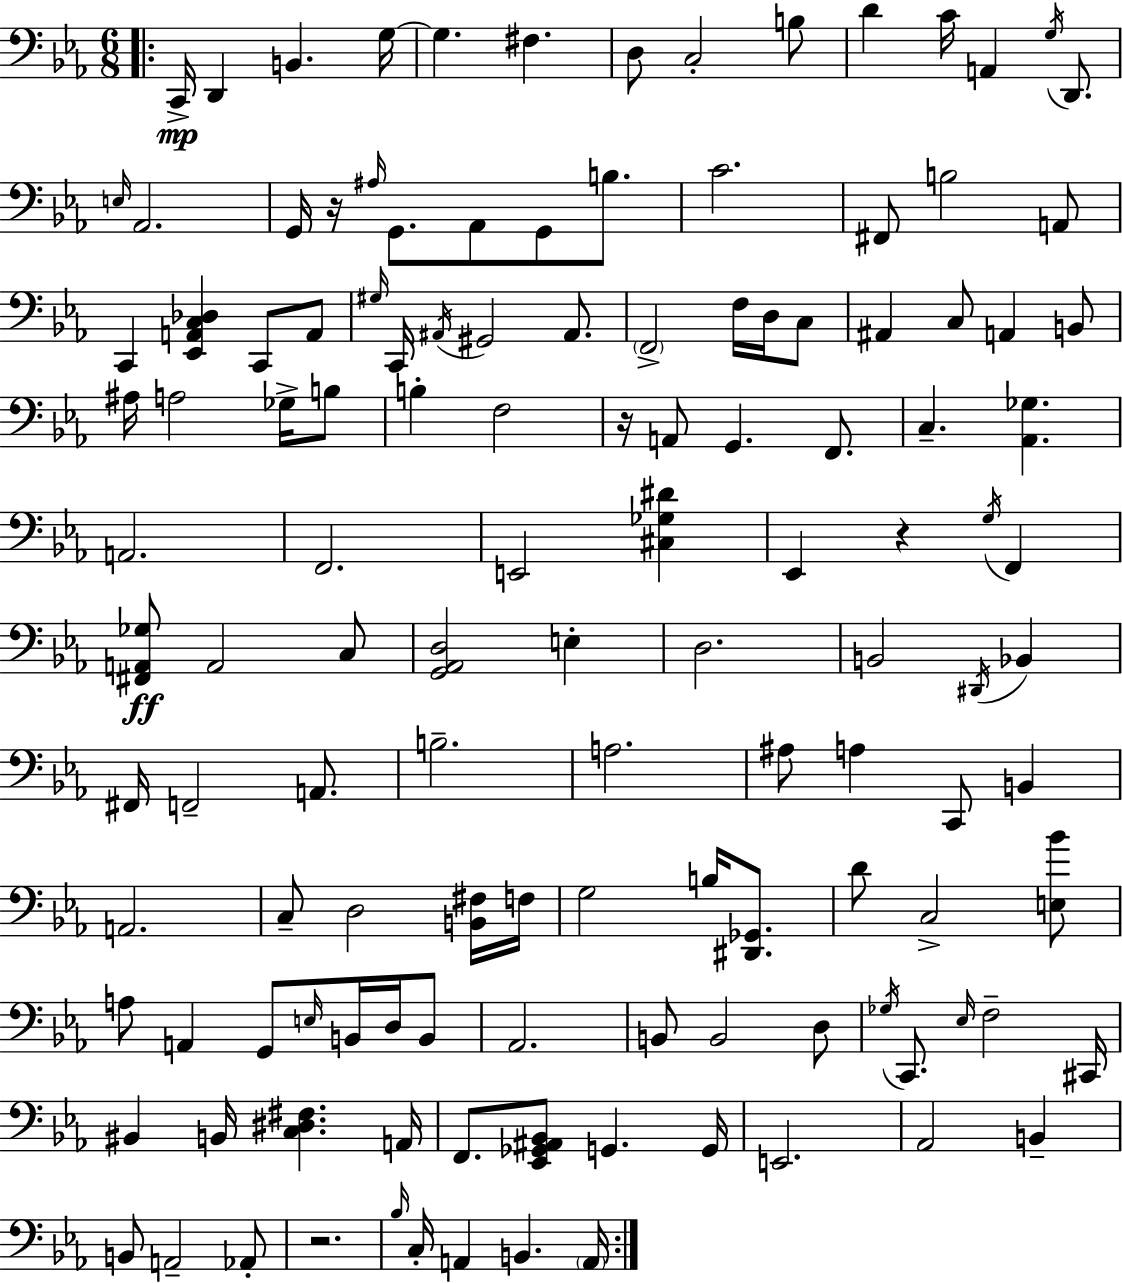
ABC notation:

X:1
T:
M:6/8
L:1/8
K:Eb clef=bass
|: !mp!!accent!C,,/2 D,,2 =B,,3 G,/2- | G,3 ^F,3 | D, .C,4 =B, | D2 C/2 =A,,2 {/G,/2} D,,3/2 |
{=E,/2} A,,6 | G,,/2 z/2 {^A,/2} G,,3/2 _A,, G,, =B,3/2 | C6 | ^F,, =B,4 =A,, |
C,,2 [E,,=A,,C,_D,]2 C,, =A,, | {^G,/2} C,,/2 {/^A,,/2} ^G,,4 ^A,,3/2 | !accent!F,,4 F,/2 D,/2 C, | ^A,,2 C, =A,,2 =B,, |
^A,/2 =A,4 !accent!_G,/2 =B, | .=B,2 F,4 | z/2 =A,, G,,3 F,,3/2 | !tenuto!C,3 [A,,_G,]3 |
=A,,6 | F,,6 | =E,,4 [^C,_G,^D]2 | E,,2 z2 {/G,/2} F,,2 |
!ff![^F,,=A,,_G,] =A,,4 C, | [G,,A,,D,]4 .=E,2 | D,6 | =B,,4 {/^D,,/2} _B,,2 |
^F,,/2 !tenuto!=F,,4 =A,,3/2 | !tenuto!=B,6 | =A,6 | ^A, =A,2 C,, =B,,2 |
=A,,6 | !tenuto!C, D,4 [=B,,^F,]/2 =F,/2 | G,4 =B,/2 [^D,,_G,,]3/2 | D !accent!C,4 [=E,B] |
=A, =A,,2 G,, {=E,/2} =B,,/2 D,/2 =B,, | A,,6 | =B,, =B,,4 D, | {/_G,/2} C,,3/2 {E,/2} !tenuto!F,4 ^C,,/2 |
^B,,2 =B,,/2 [C,^D,^F,]3 =A,,/2 | F,,3/2 [E,,_G,,^A,,B,,] =G,,3 =G,,/2 | =E,,6 | A,,4 !tenuto!=B,,2 |
=B,, !tenuto!=A,,4 ._A,, | z6 | {B,/2} .C,/2 =A,,2 =B,,3 =A,,/2 :|